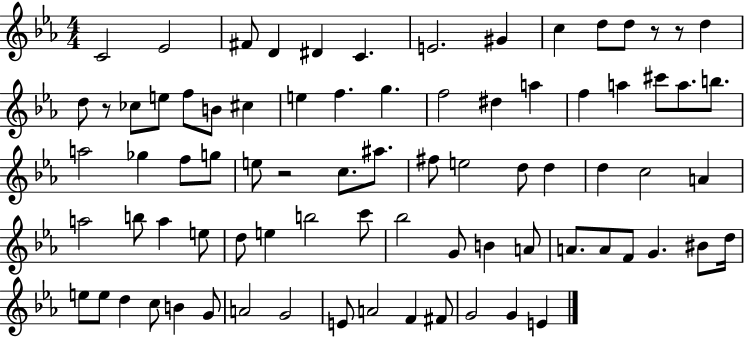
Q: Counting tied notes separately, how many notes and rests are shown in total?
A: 80